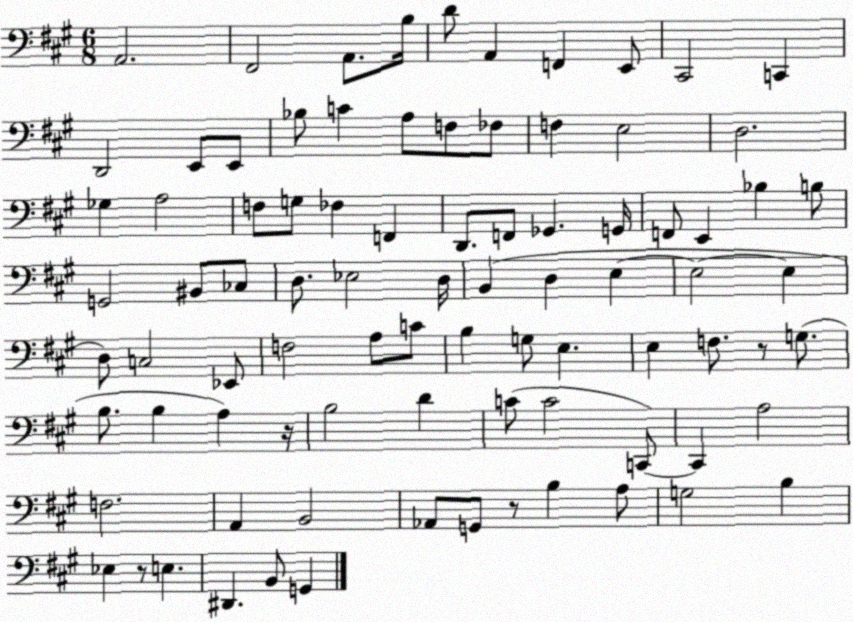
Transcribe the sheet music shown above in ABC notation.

X:1
T:
M:6/8
L:1/8
K:A clef=bass
A,,6 | F,,4 A,,3/2 B,/2 | D A,,2 =F,,2 E,, | C,,4 =C,,2 |
D,,4 E,, E,, | _B, =C2 A, =F, _F, | =F,2 E,4 | D,6 |
_G,2 A,4 | =F, =G, _F,2 =F,,2 | D,,3/2 =F,, _G,,3 =G,,/2 | =F,, E,,2 _B,2 =B, |
=G,,4 ^B,, _C, | D,3/2 _E,4 D,/2 | (B,,2 D,2 E,2- | E,4- E,2 |
D,) =C,4 _E,, | =F,4 A, =C | B,2 =G, E,3 | E,2 =F,3/2 z (=G,3/2 |
B,3/2 B,2 A,2) z/2 | B,4 D2 | (=C =C4 =C,,-) | =C,,2 A,4 |
=F,6 | A,,2 B,,4 | _A,, =G,, z B,2 =A, | =G,4 B,2 |
_E,2 z =E,3 | ^D,,3 B,, =G,,2 |]